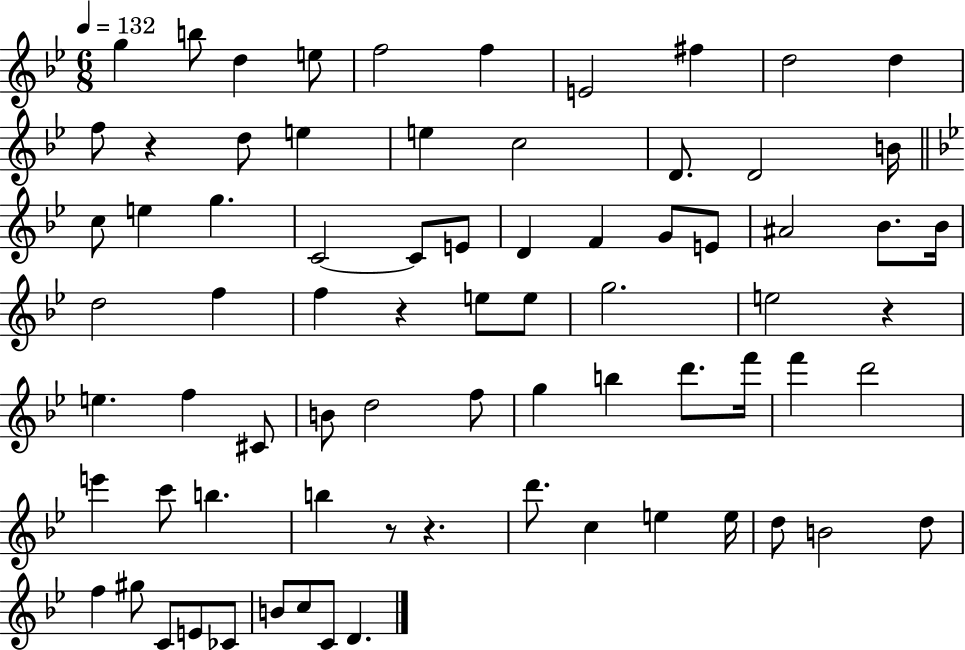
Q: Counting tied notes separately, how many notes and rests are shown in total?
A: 75